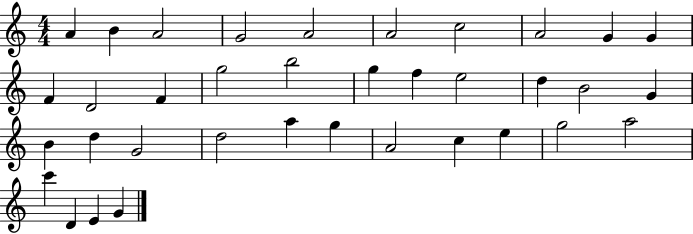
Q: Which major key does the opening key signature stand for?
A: C major